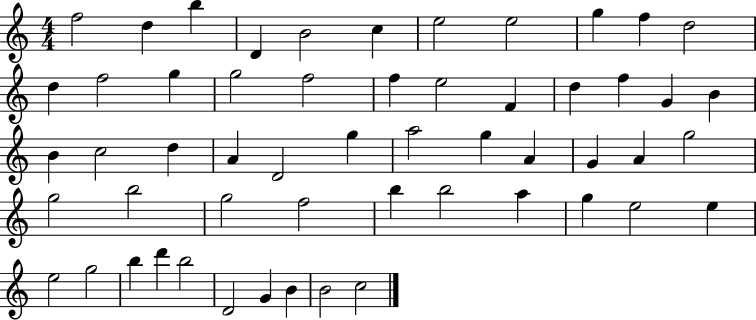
{
  \clef treble
  \numericTimeSignature
  \time 4/4
  \key c \major
  f''2 d''4 b''4 | d'4 b'2 c''4 | e''2 e''2 | g''4 f''4 d''2 | \break d''4 f''2 g''4 | g''2 f''2 | f''4 e''2 f'4 | d''4 f''4 g'4 b'4 | \break b'4 c''2 d''4 | a'4 d'2 g''4 | a''2 g''4 a'4 | g'4 a'4 g''2 | \break g''2 b''2 | g''2 f''2 | b''4 b''2 a''4 | g''4 e''2 e''4 | \break e''2 g''2 | b''4 d'''4 b''2 | d'2 g'4 b'4 | b'2 c''2 | \break \bar "|."
}